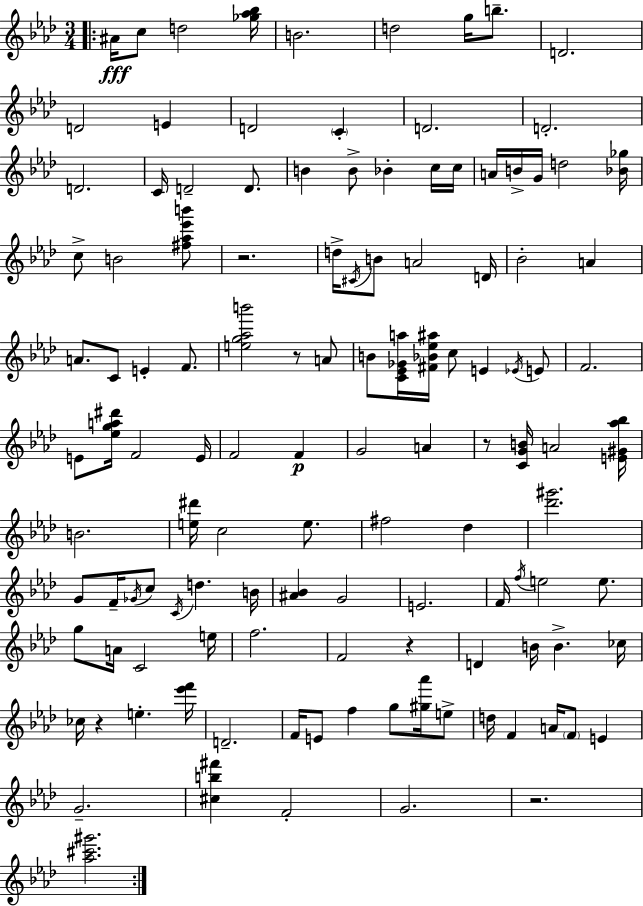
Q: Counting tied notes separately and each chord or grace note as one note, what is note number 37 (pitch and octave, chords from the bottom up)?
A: D4